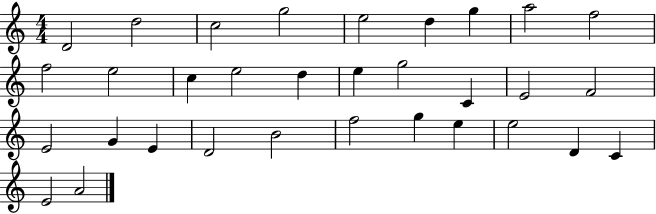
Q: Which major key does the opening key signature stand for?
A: C major